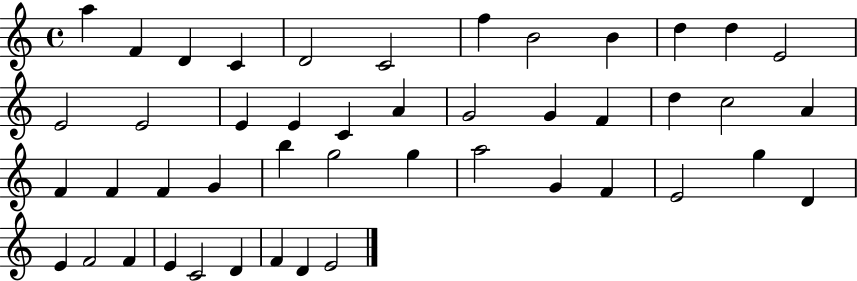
X:1
T:
M:C
L:1/8
K:C
a2 F2 D2 C2 | D4 C4 | f2 B4 B2 | d2 d2 E4 |
E4 E4 | E2 E2 C2 A2 | G4 G2 F2 | d2 c4 A2 |
F2 F2 F2 G2 | b2 g4 g2 | a4 G2 F2 | E4 g2 D2 |
E2 F4 F2 | E2 C4 D2 | F2 D2 E4 |]